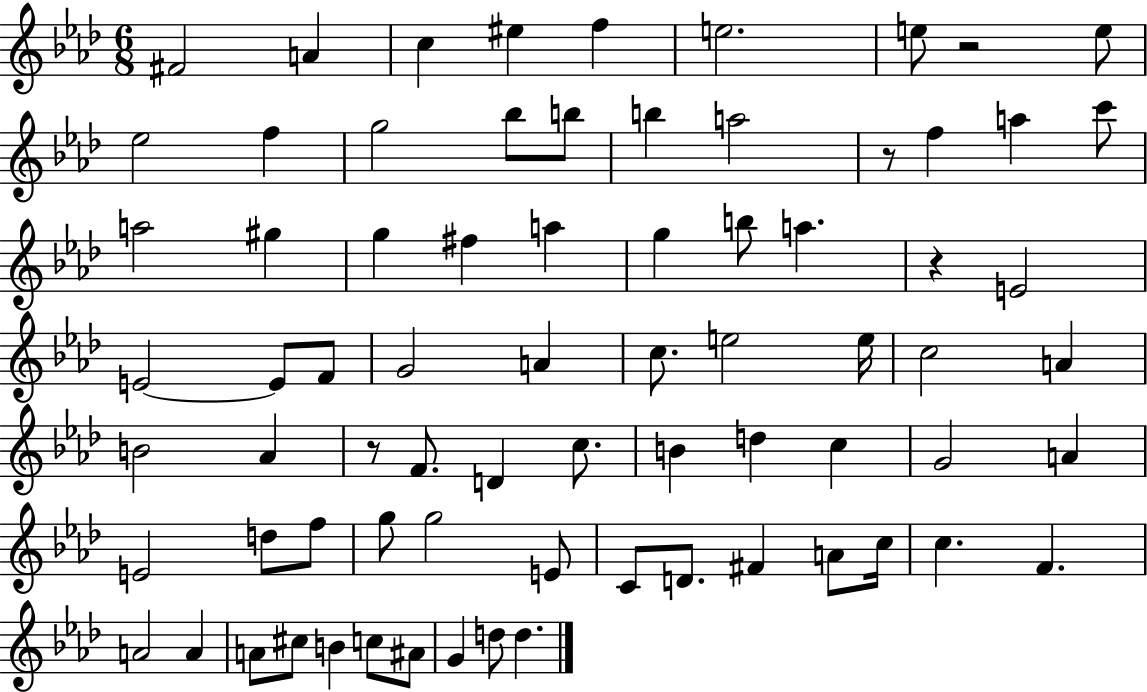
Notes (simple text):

F#4/h A4/q C5/q E#5/q F5/q E5/h. E5/e R/h E5/e Eb5/h F5/q G5/h Bb5/e B5/e B5/q A5/h R/e F5/q A5/q C6/e A5/h G#5/q G5/q F#5/q A5/q G5/q B5/e A5/q. R/q E4/h E4/h E4/e F4/e G4/h A4/q C5/e. E5/h E5/s C5/h A4/q B4/h Ab4/q R/e F4/e. D4/q C5/e. B4/q D5/q C5/q G4/h A4/q E4/h D5/e F5/e G5/e G5/h E4/e C4/e D4/e. F#4/q A4/e C5/s C5/q. F4/q. A4/h A4/q A4/e C#5/e B4/q C5/e A#4/e G4/q D5/e D5/q.